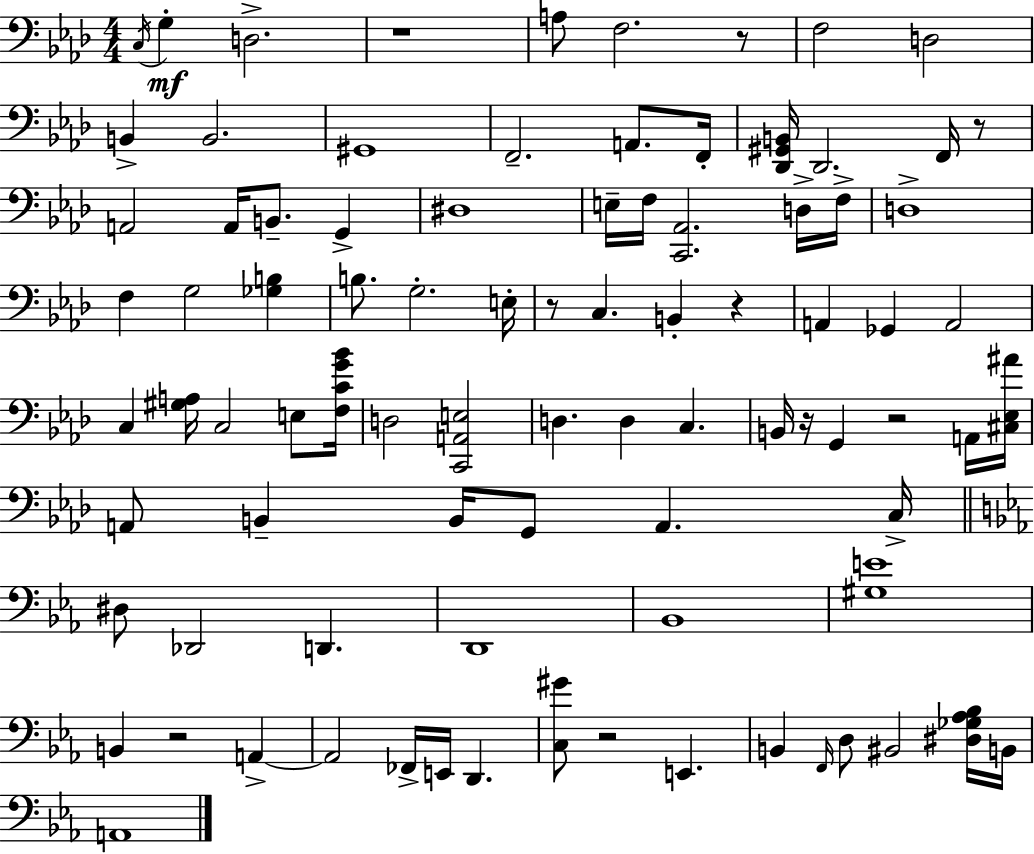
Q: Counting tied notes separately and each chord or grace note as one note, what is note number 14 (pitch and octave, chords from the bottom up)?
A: [Db2,G#2,B2]